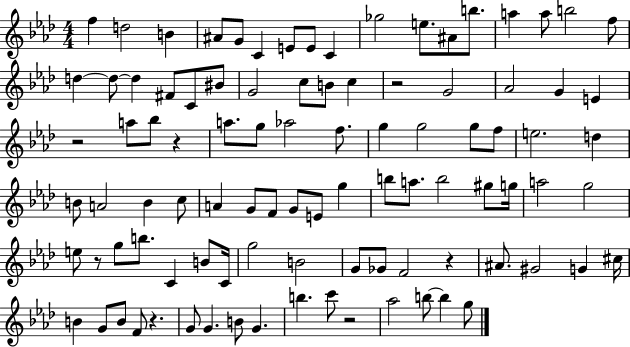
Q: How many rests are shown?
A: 7